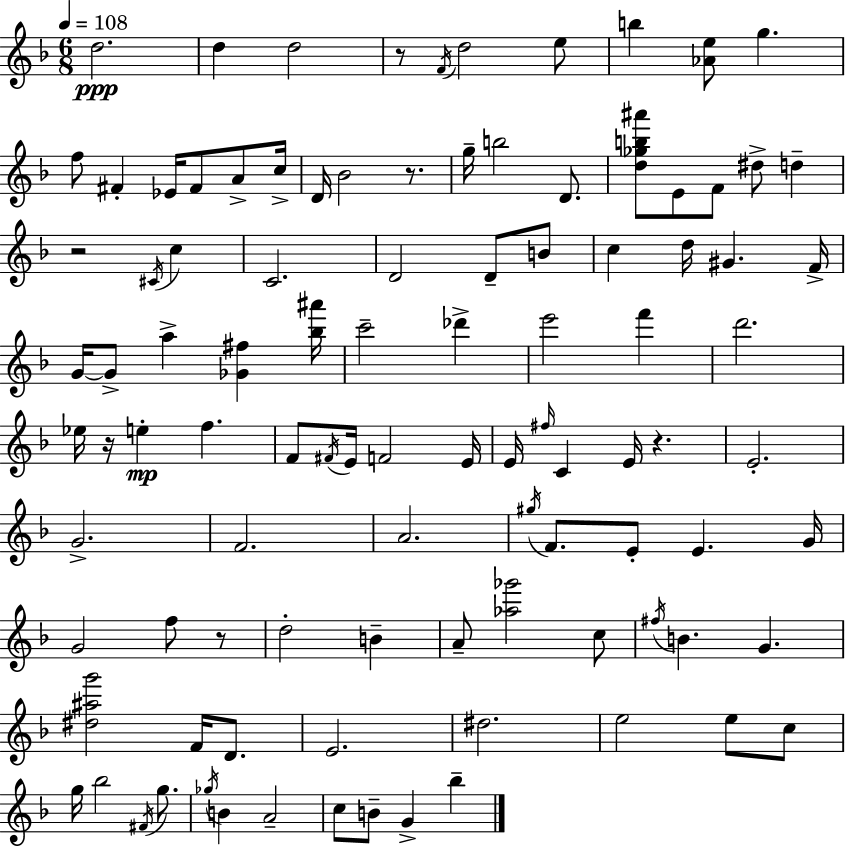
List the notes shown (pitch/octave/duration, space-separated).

D5/h. D5/q D5/h R/e {F4/s} D5/h E5/e B5/q [Ab4,E5]/e G5/q. F5/e F#4/q Eb4/s F#4/e A4/e C5/s D4/s Bb4/h R/e. G5/s B5/h D4/e. [D5,Gb5,B5,A#6]/e E4/e F4/e D#5/e D5/q R/h {C#4/s} C5/q C4/h. D4/h D4/e B4/e C5/q D5/s G#4/q. F4/s G4/s G4/e A5/q [Gb4,F#5]/q [Bb5,A#6]/s C6/h Db6/q E6/h F6/q D6/h. Eb5/s R/s E5/q F5/q. F4/e {F#4/s} E4/s F4/h E4/s E4/s {F#5/s} C4/q E4/s R/q. E4/h. G4/h. F4/h. A4/h. {G#5/s} F4/e. E4/e E4/q. G4/s G4/h F5/e R/e D5/h B4/q A4/e [Ab5,Gb6]/h C5/e {F#5/s} B4/q. G4/q. [D#5,A#5,G6]/h F4/s D4/e. E4/h. D#5/h. E5/h E5/e C5/e G5/s Bb5/h {F#4/s} G5/e. {Gb5/s} B4/q A4/h C5/e B4/e G4/q Bb5/q